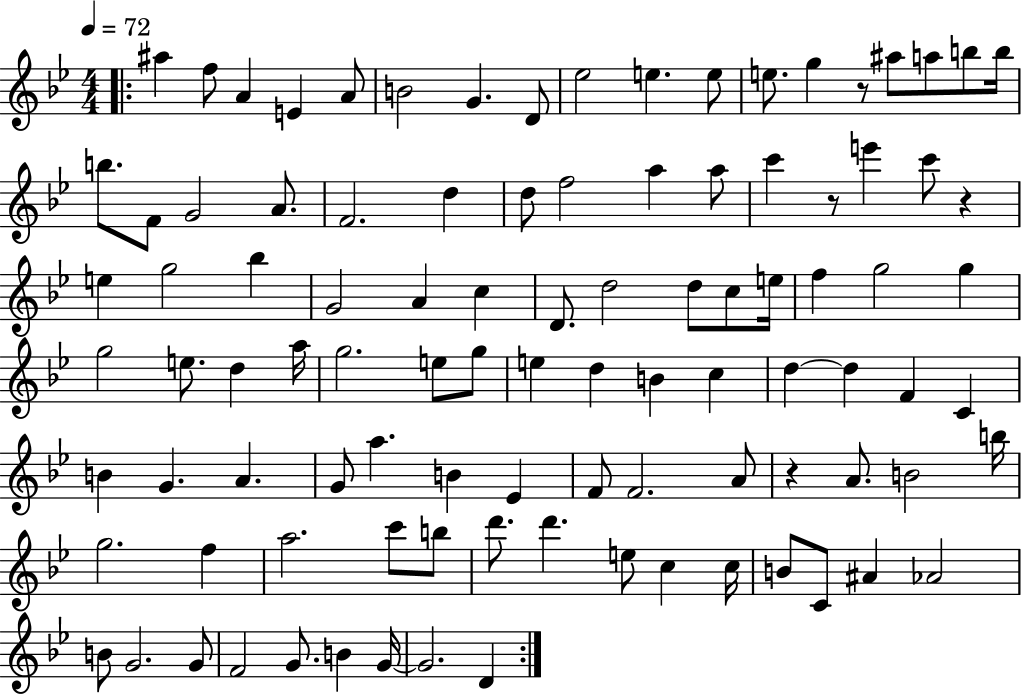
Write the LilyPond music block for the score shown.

{
  \clef treble
  \numericTimeSignature
  \time 4/4
  \key bes \major
  \tempo 4 = 72
  \repeat volta 2 { \bar ".|:" ais''4 f''8 a'4 e'4 a'8 | b'2 g'4. d'8 | ees''2 e''4. e''8 | e''8. g''4 r8 ais''8 a''8 b''8 b''16 | \break b''8. f'8 g'2 a'8. | f'2. d''4 | d''8 f''2 a''4 a''8 | c'''4 r8 e'''4 c'''8 r4 | \break e''4 g''2 bes''4 | g'2 a'4 c''4 | d'8. d''2 d''8 c''8 e''16 | f''4 g''2 g''4 | \break g''2 e''8. d''4 a''16 | g''2. e''8 g''8 | e''4 d''4 b'4 c''4 | d''4~ d''4 f'4 c'4 | \break b'4 g'4. a'4. | g'8 a''4. b'4 ees'4 | f'8 f'2. a'8 | r4 a'8. b'2 b''16 | \break g''2. f''4 | a''2. c'''8 b''8 | d'''8. d'''4. e''8 c''4 c''16 | b'8 c'8 ais'4 aes'2 | \break b'8 g'2. g'8 | f'2 g'8. b'4 g'16~ | g'2. d'4 | }
}